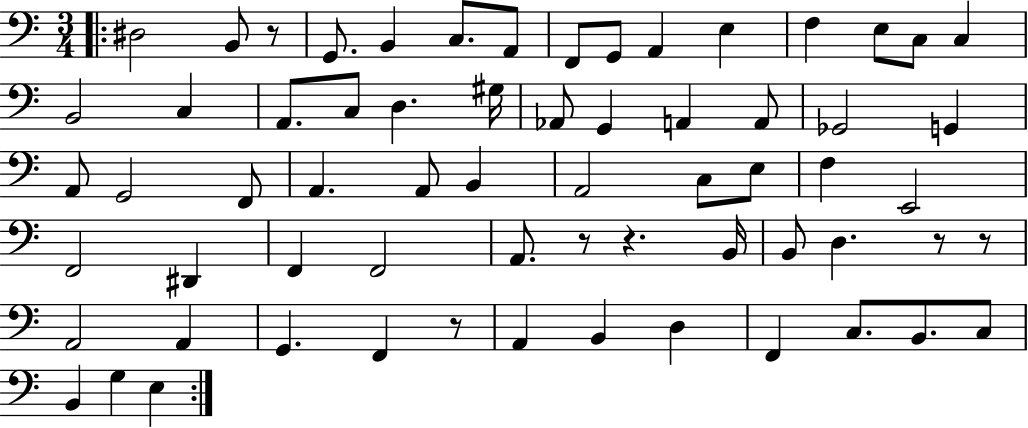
D#3/h B2/e R/e G2/e. B2/q C3/e. A2/e F2/e G2/e A2/q E3/q F3/q E3/e C3/e C3/q B2/h C3/q A2/e. C3/e D3/q. G#3/s Ab2/e G2/q A2/q A2/e Gb2/h G2/q A2/e G2/h F2/e A2/q. A2/e B2/q A2/h C3/e E3/e F3/q E2/h F2/h D#2/q F2/q F2/h A2/e. R/e R/q. B2/s B2/e D3/q. R/e R/e A2/h A2/q G2/q. F2/q R/e A2/q B2/q D3/q F2/q C3/e. B2/e. C3/e B2/q G3/q E3/q